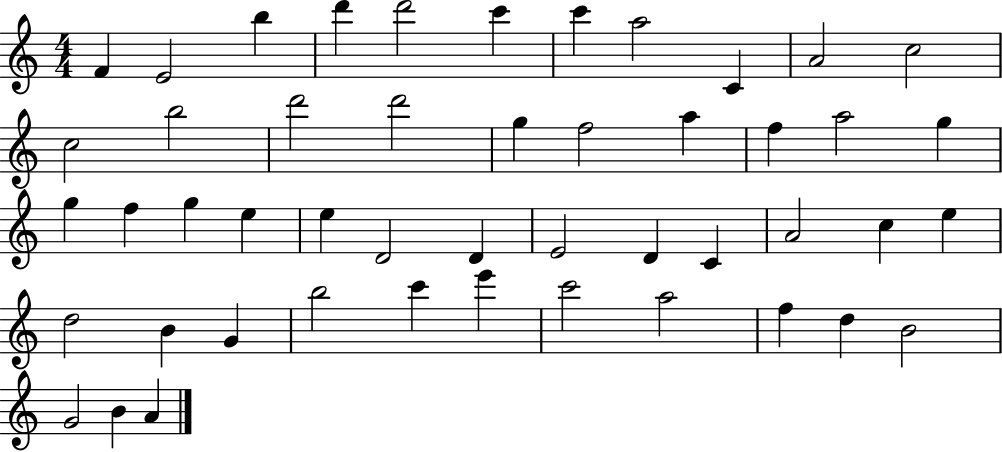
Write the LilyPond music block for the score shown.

{
  \clef treble
  \numericTimeSignature
  \time 4/4
  \key c \major
  f'4 e'2 b''4 | d'''4 d'''2 c'''4 | c'''4 a''2 c'4 | a'2 c''2 | \break c''2 b''2 | d'''2 d'''2 | g''4 f''2 a''4 | f''4 a''2 g''4 | \break g''4 f''4 g''4 e''4 | e''4 d'2 d'4 | e'2 d'4 c'4 | a'2 c''4 e''4 | \break d''2 b'4 g'4 | b''2 c'''4 e'''4 | c'''2 a''2 | f''4 d''4 b'2 | \break g'2 b'4 a'4 | \bar "|."
}